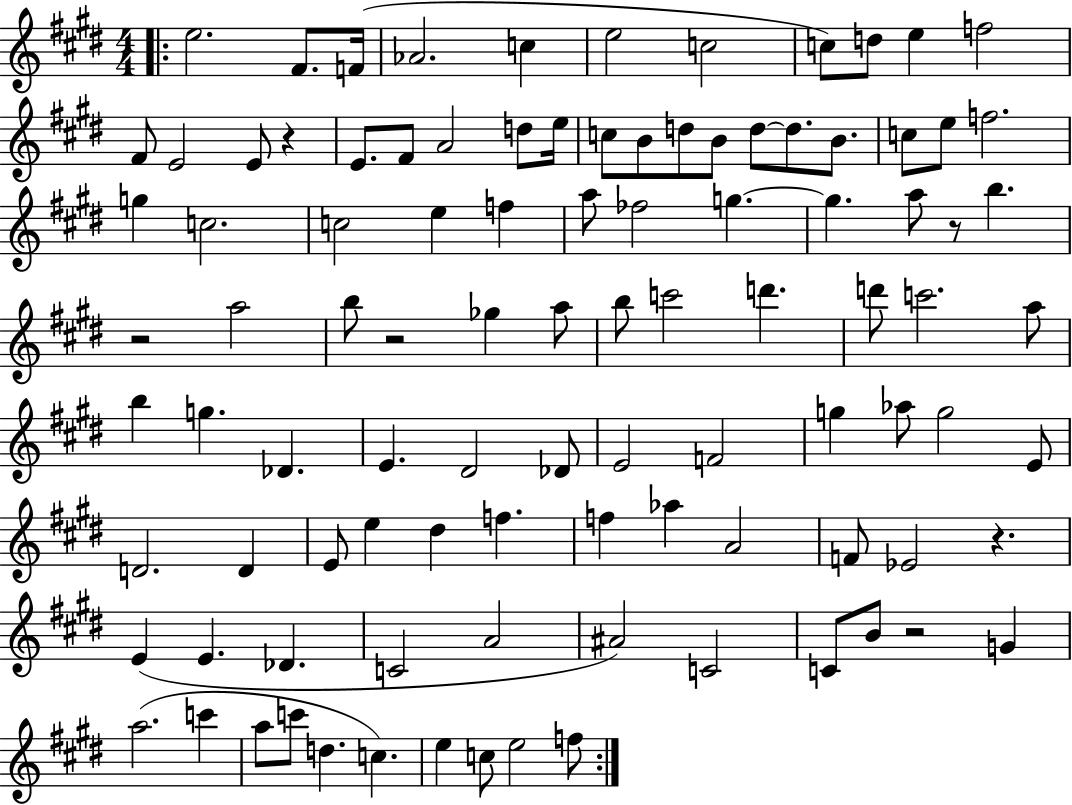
X:1
T:
M:4/4
L:1/8
K:E
|: e6 F3/2 (=F/2 | _A6 =c2 | e4 =c4 | =c) =d e2 =f4 |
F E4 E z2 | E3/2 F A4 =d e/2 | =c B =d B =d- =d3/2 B3/2 | =c e =f6 |
=g2 =c6 | =c4 e2 =f2 | a _f4 =g3- | =g3 a z b3 |
z4 a4 | b z4 _g2 a | b =c'4 =d'3 | =d' =c'6 a |
b2 =g3 _D3 | E3 D4 _D | E4 =F4 | =g2 _a =g4 E |
=D6 =D2 | E e2 d2 =f3 | =f2 _a2 =A4 | =F _E4 z3 |
(E2 E3 _D3 | =C4 A4 | ^A4) =C4 | =C B z4 =G2 |
(a6 =c'2 | a =c' =d3 =c3) | e2 =c e4 =f :|